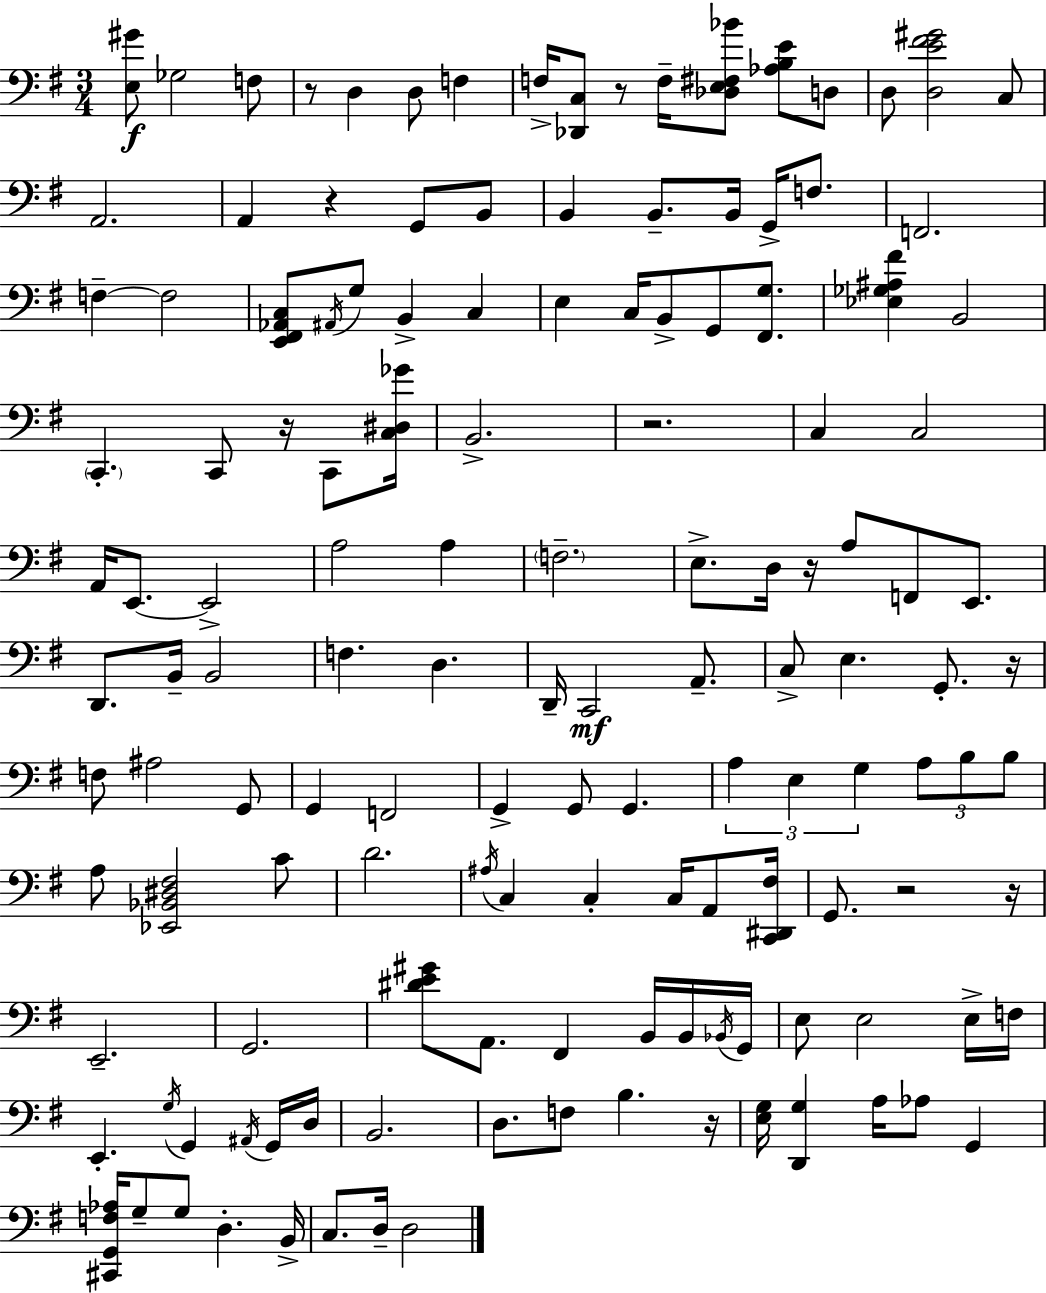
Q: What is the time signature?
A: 3/4